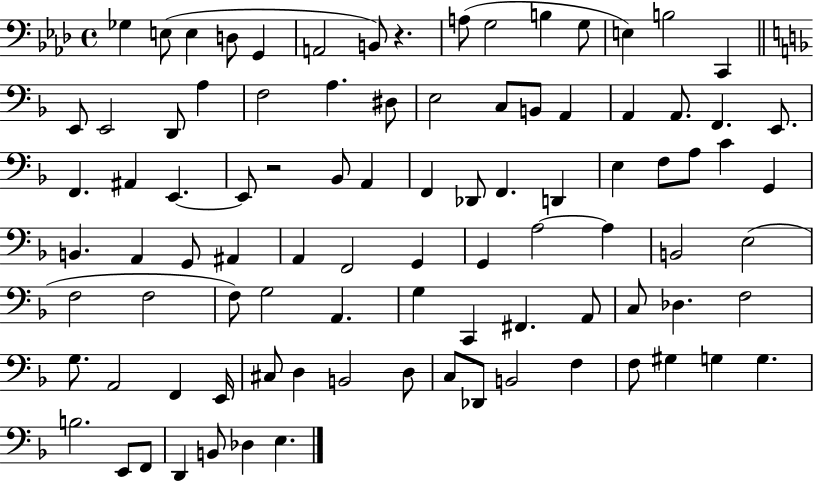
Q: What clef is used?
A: bass